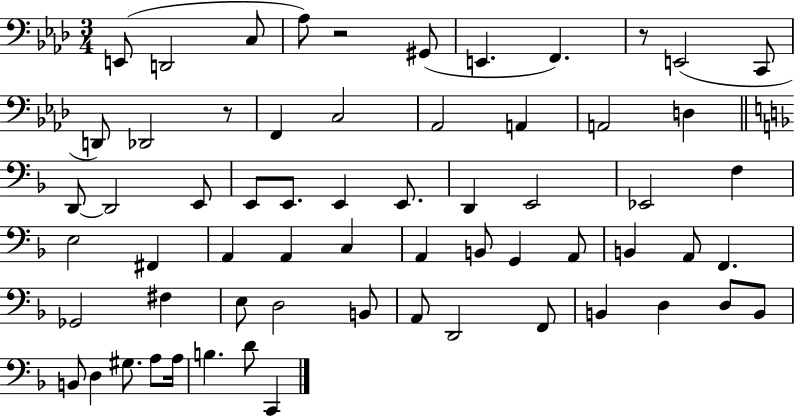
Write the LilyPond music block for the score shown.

{
  \clef bass
  \numericTimeSignature
  \time 3/4
  \key aes \major
  e,8( d,2 c8 | aes8) r2 gis,8( | e,4. f,4.) | r8 e,2( c,8 | \break d,8) des,2 r8 | f,4 c2 | aes,2 a,4 | a,2 d4 | \break \bar "||" \break \key d \minor d,8~ d,2 e,8 | e,8 e,8. e,4 e,8. | d,4 e,2 | ees,2 f4 | \break e2 fis,4 | a,4 a,4 c4 | a,4 b,8 g,4 a,8 | b,4 a,8 f,4. | \break ges,2 fis4 | e8 d2 b,8 | a,8 d,2 f,8 | b,4 d4 d8 b,8 | \break b,8 d4 gis8. a8 a16 | b4. d'8 c,4 | \bar "|."
}